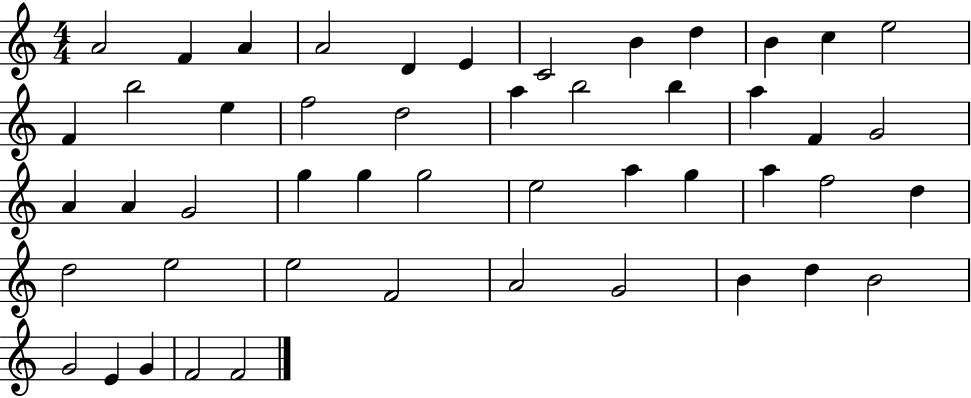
{
  \clef treble
  \numericTimeSignature
  \time 4/4
  \key c \major
  a'2 f'4 a'4 | a'2 d'4 e'4 | c'2 b'4 d''4 | b'4 c''4 e''2 | \break f'4 b''2 e''4 | f''2 d''2 | a''4 b''2 b''4 | a''4 f'4 g'2 | \break a'4 a'4 g'2 | g''4 g''4 g''2 | e''2 a''4 g''4 | a''4 f''2 d''4 | \break d''2 e''2 | e''2 f'2 | a'2 g'2 | b'4 d''4 b'2 | \break g'2 e'4 g'4 | f'2 f'2 | \bar "|."
}